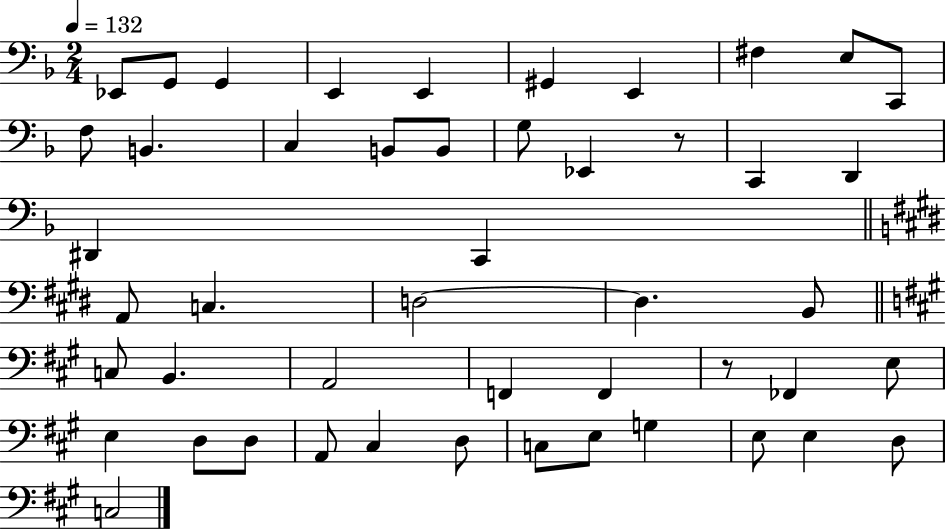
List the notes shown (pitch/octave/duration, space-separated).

Eb2/e G2/e G2/q E2/q E2/q G#2/q E2/q F#3/q E3/e C2/e F3/e B2/q. C3/q B2/e B2/e G3/e Eb2/q R/e C2/q D2/q D#2/q C2/q A2/e C3/q. D3/h D3/q. B2/e C3/e B2/q. A2/h F2/q F2/q R/e Fb2/q E3/e E3/q D3/e D3/e A2/e C#3/q D3/e C3/e E3/e G3/q E3/e E3/q D3/e C3/h